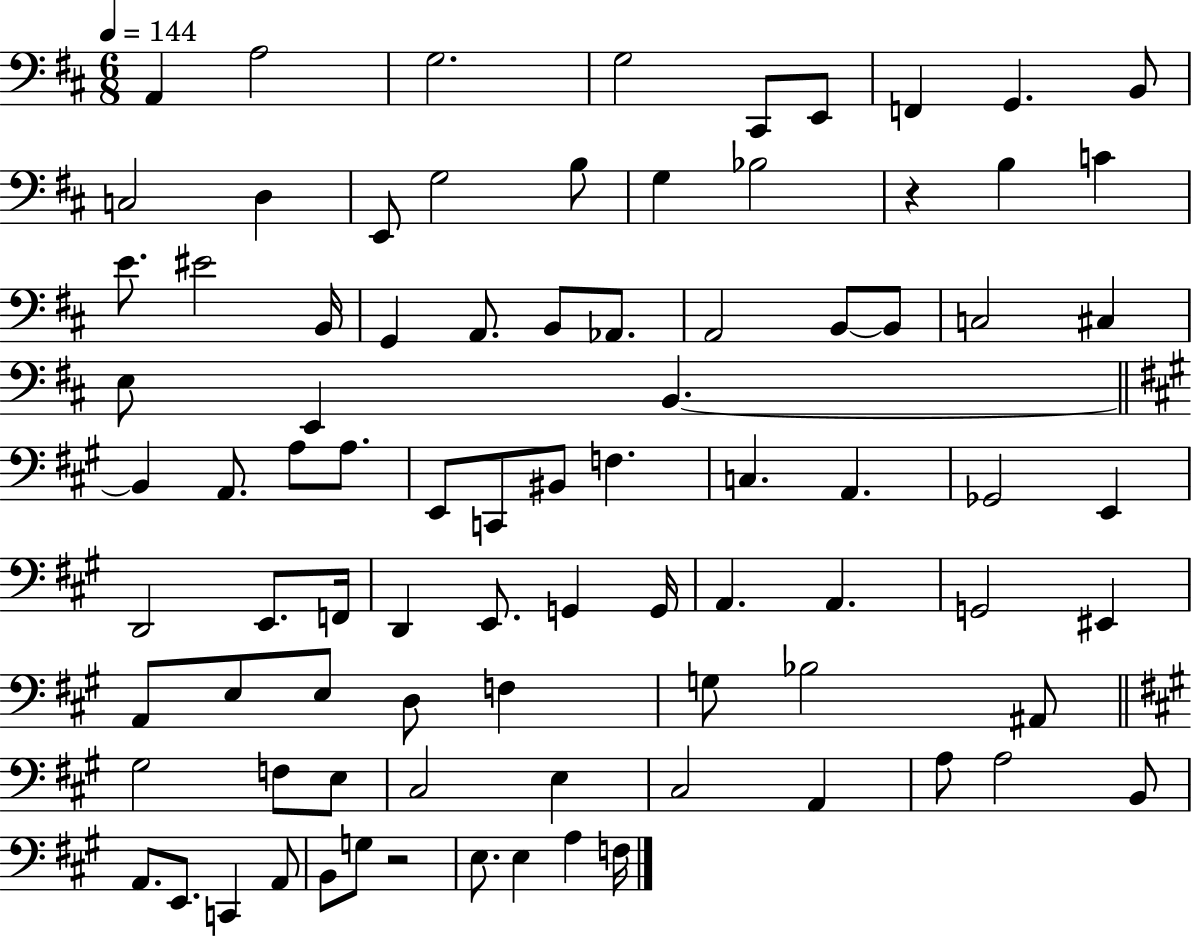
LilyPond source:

{
  \clef bass
  \numericTimeSignature
  \time 6/8
  \key d \major
  \tempo 4 = 144
  a,4 a2 | g2. | g2 cis,8 e,8 | f,4 g,4. b,8 | \break c2 d4 | e,8 g2 b8 | g4 bes2 | r4 b4 c'4 | \break e'8. eis'2 b,16 | g,4 a,8. b,8 aes,8. | a,2 b,8~ b,8 | c2 cis4 | \break e8 e,4 b,4.~ | \bar "||" \break \key a \major b,4 a,8. a8 a8. | e,8 c,8 bis,8 f4. | c4. a,4. | ges,2 e,4 | \break d,2 e,8. f,16 | d,4 e,8. g,4 g,16 | a,4. a,4. | g,2 eis,4 | \break a,8 e8 e8 d8 f4 | g8 bes2 ais,8 | \bar "||" \break \key a \major gis2 f8 e8 | cis2 e4 | cis2 a,4 | a8 a2 b,8 | \break a,8. e,8. c,4 a,8 | b,8 g8 r2 | e8. e4 a4 f16 | \bar "|."
}